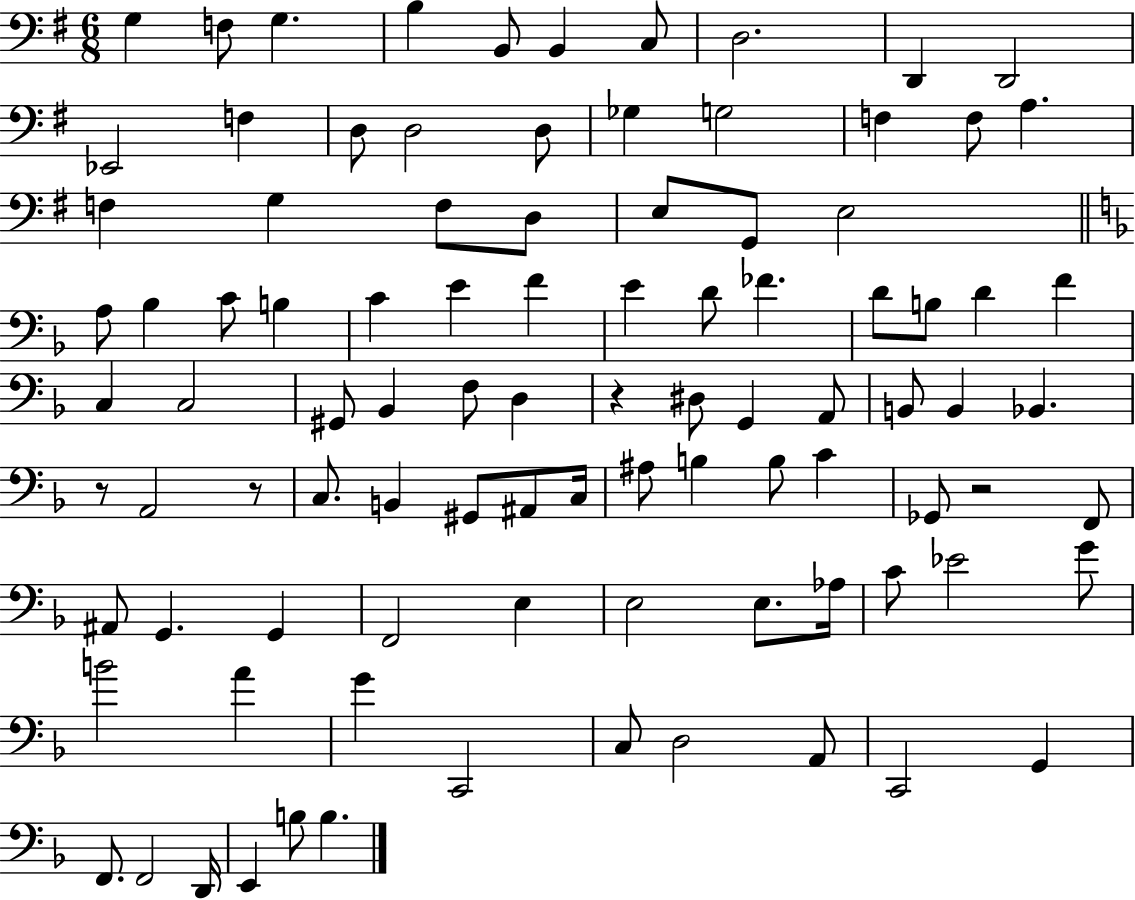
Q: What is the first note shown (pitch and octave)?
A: G3